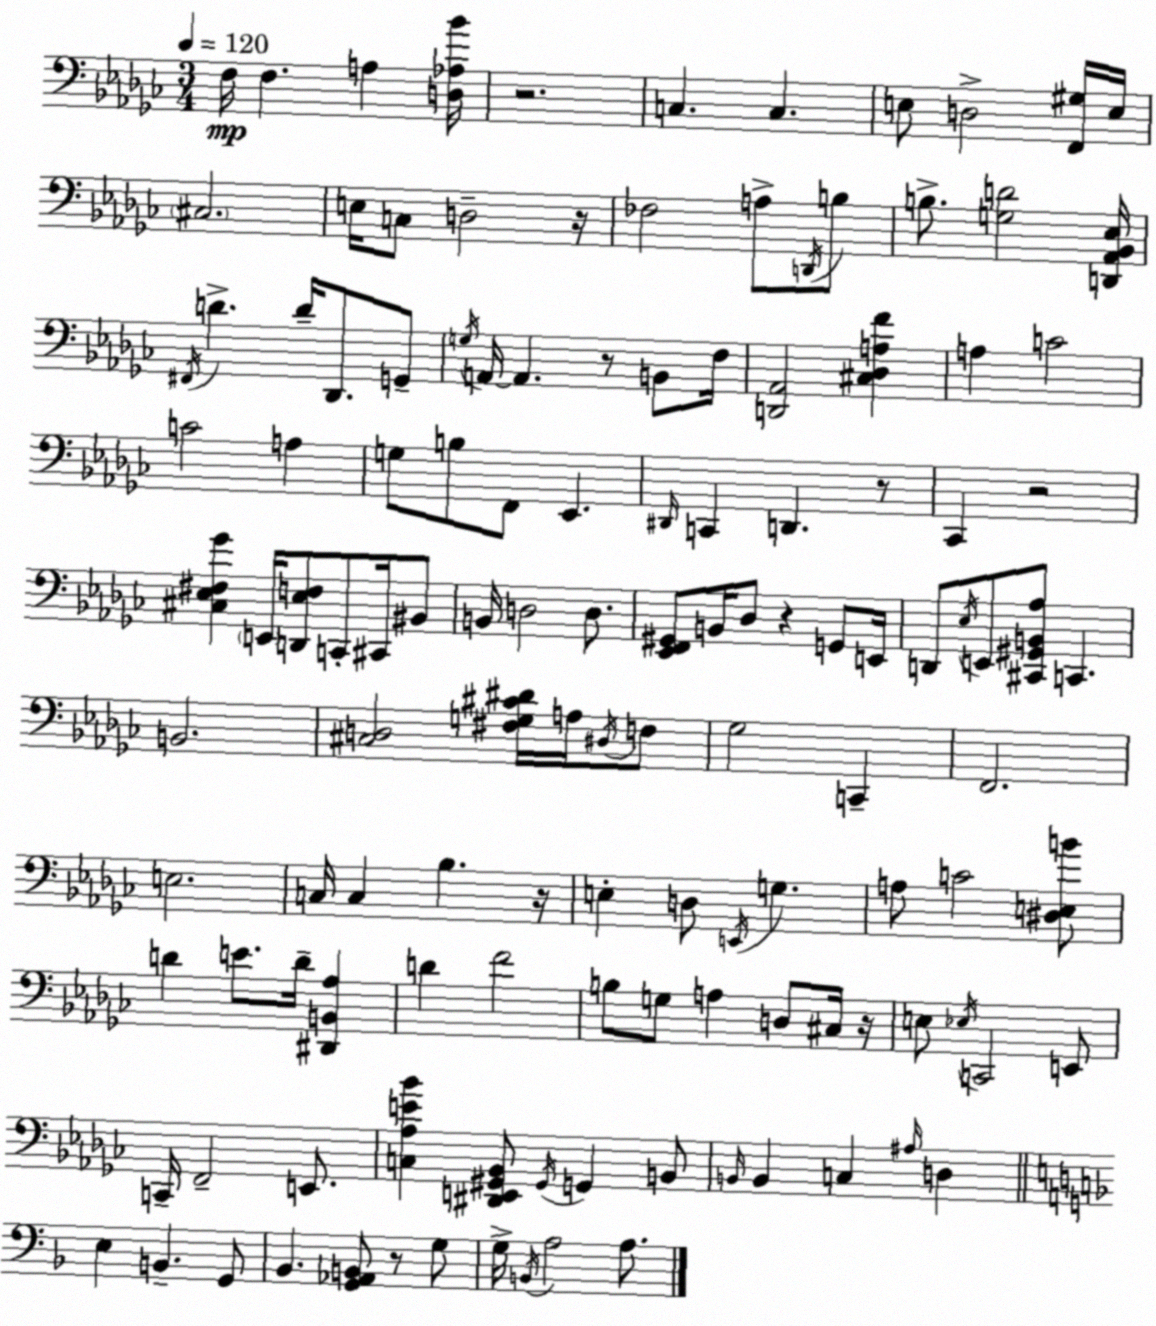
X:1
T:
M:3/4
L:1/8
Q:1/4=120
K:Ebm clef=bass
!mp!F,/2 F,3 =A,2 [=D,_A,B]/2 | z6 | =C,3 =C,3 | =E, !accent!=D,4 [F,,^G,]/2 =E,/2 |
^C,6 | =E,/2 =C, !tenuto!=D,4 z/2 | _F,4 !accent!=A, {/=D,,/2} =B, | !accent!=B,3/2 [=G,=D]4 [=D,,A,,_B,,E,]/2 |
{/^F,,/2} !accent!=D3 !tenuto!=D/2 _D,,3/2 !tenuto!=G,, | {/=G,/2} =A,,/2- =A,,3 z =B,, F,/2 | [=D,,A,,]4 [^C,_D,=A,F]2 | =A,2 =C4 |
=C4 =A,2 | =G, =B, F,, E,,3 | {^D,,/2} =C,,2 =D,,3 z | C,,2 z4 |
[^C,E,^F,G]2 =E,,/2 [=D,,_E,=F,] .=C,, ^C,,/2 ^B,, | =B,,/2 =D,4 =D,3/2 | [E,,F,,^G,,] =B,,/2 D, z2 =G,, =E,,/2 | =D,, {/E,/2} =E,, [^C,,^G,,=B,,A,] =C,,3 |
=B,,6 | [^C,=D,]4 [^F,=G,^C^D]/2 =A,/2 {/^D,/2} =F, | G,4 !tenuto!=C,,2 | F,,6 |
=E,6 | =C,/2 =C,2 B,3 z/2 | .=E,2 =D, {/=E,,/2} =G,3 | =A, =C4 [^D,=E,=B] |
=D2 =E3/2 !tenuto!=D/2 [^D,,=B,,A,]2 | =D2 F4 | =B, =G, =A,2 =D, ^C,/2 z/2 | =E, {/_E,/2} =C,,4 =E,, |
!tenuto!=C,,/2 !tenuto!F,,4 =E,,3/2 | [=C,A,=EB]2 [^D,,=E,,^G,,B,,] {/^G,,/2} =G,,2 =B,, | {=B,,/2} =B,,2 =C,2 {^A,/2} =D,2 ||
K:Dm clef=bass
E,2 !tenuto!=B,,3 G,, | B,,3 [G,,_A,,=B,,] z G, | !accent!G,/2 {/=B,,/2} A,4 A,3/2 |]